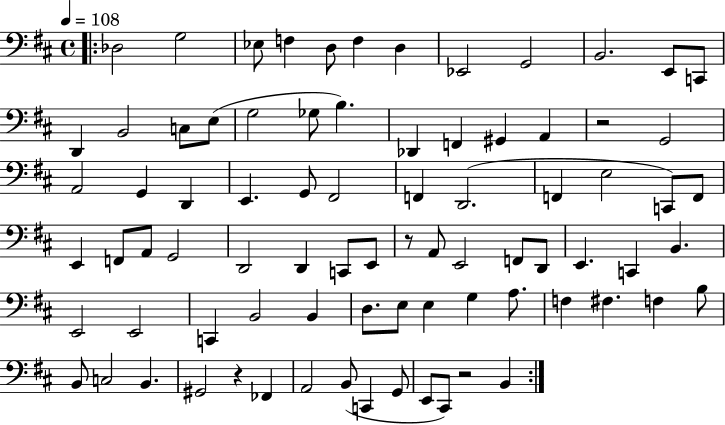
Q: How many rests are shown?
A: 4